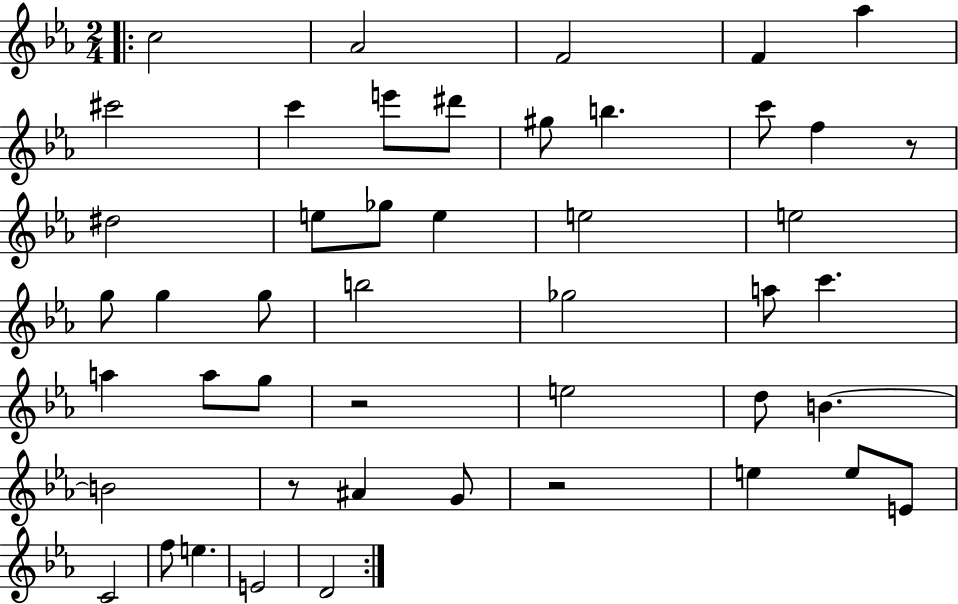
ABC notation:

X:1
T:
M:2/4
L:1/8
K:Eb
|: c4 | A4 | F4 | F2 a2 |
^c'4 | c'2 =e' ^d' | ^g =b3 | c' f2 z |
^d4 | =e _g =e2 | =e4 | =e4 |
g g2 g | =b4 | _g4 | =a c'3 |
=a2 =a g | z4 | =e4 | d =B3- |
=B4 | z ^A2 G | z4 | =e2 =e =E |
C4 | f =e3 | =E4 | D4 :|